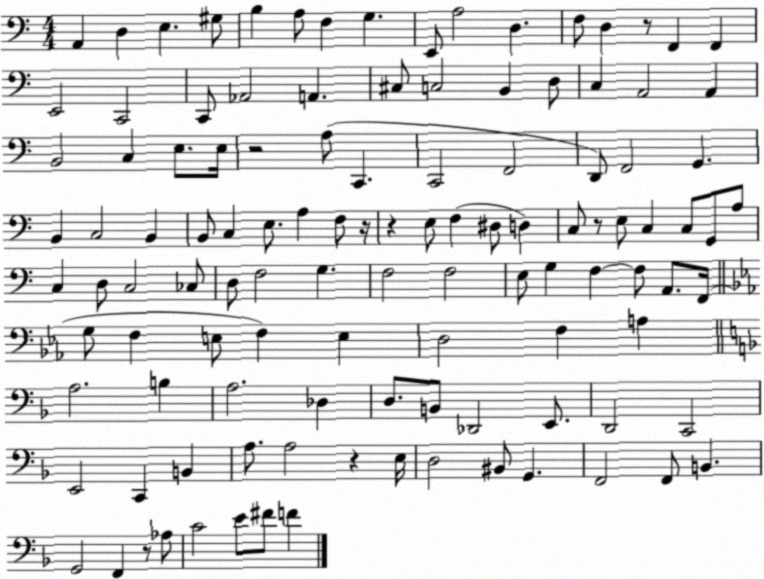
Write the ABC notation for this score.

X:1
T:
M:4/4
L:1/8
K:C clef=bass
A,,2 D,2 E,3 ^G, | B,2 A, F,2 G,3 | E,, A,4 D,3 | F, D,2 z F,,2 F,,2 |
E,,4 C,,4 | C,, _A,,4 =A,,3 | ^C, =C,4 B,,2 D, | C,2 A,,4 A,,2 |
B,,4 C,2 E,3/2 E,/2 | z4 (A, C,,3 | C,,4 F,,4 | D,,) F,,4 G,,3 |
B,,2 C,4 B,,2 | B,, C,2 E,3/2 A,2 F, z/2 | z2 E, (F,2 ^D, =D,2) | C, z E, C,2 C, G,, A, |
C,2 D, C,4 _C, | D, F,4 G,3 | F,4 F,4 | E, G,2 F,2- F, A,,3/2 (F,,/2 ||
K:Cm clef=bass
G, F,2 =E, F,2) =E,2 | D,4 F,2 =A,2 ||
K:F clef=bass
A,6 =B,2 | A,6 _D,2 | D,3/2 =B,, _D,,4 E,,3/2 | D,,4 C,,4 |
E,,4 C,,2 =B,,2 | A,3/2 A,4 z2 E,/2 | D,4 ^B,, G,,3 | F,,4 F,, =B,,3 |
G,,4 F,,2 z _A, | C4 E ^F =F2 |]